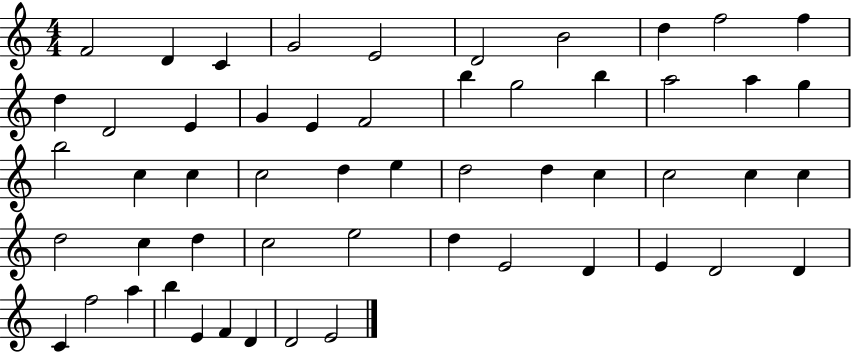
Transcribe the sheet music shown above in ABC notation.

X:1
T:
M:4/4
L:1/8
K:C
F4 D2 C2 | G4 E4 | D4 B4 | d2 f4 f2 |
d2 D4 E2 | G2 E2 F4 | b2 g4 b2 | a4 a2 g2 |
b4 c2 c2 | c4 d2 e2 | d4 d2 c2 | c4 c2 c2 |
d4 c2 d2 | c4 e4 | d2 E4 D2 | E2 D4 D2 |
C2 f4 a2 | b2 E2 F2 D2 | D4 E4 |]